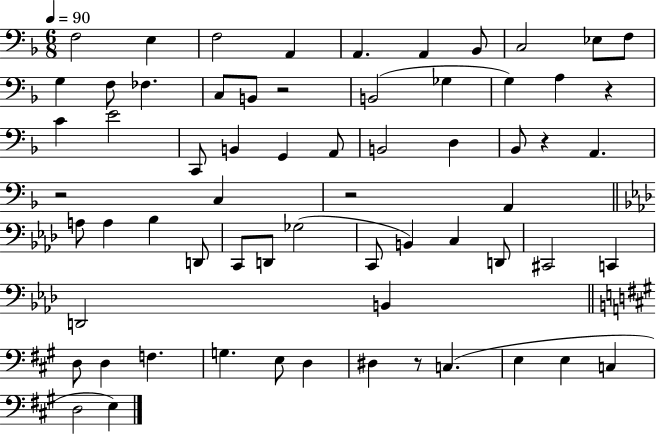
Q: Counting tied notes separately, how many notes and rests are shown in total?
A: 65